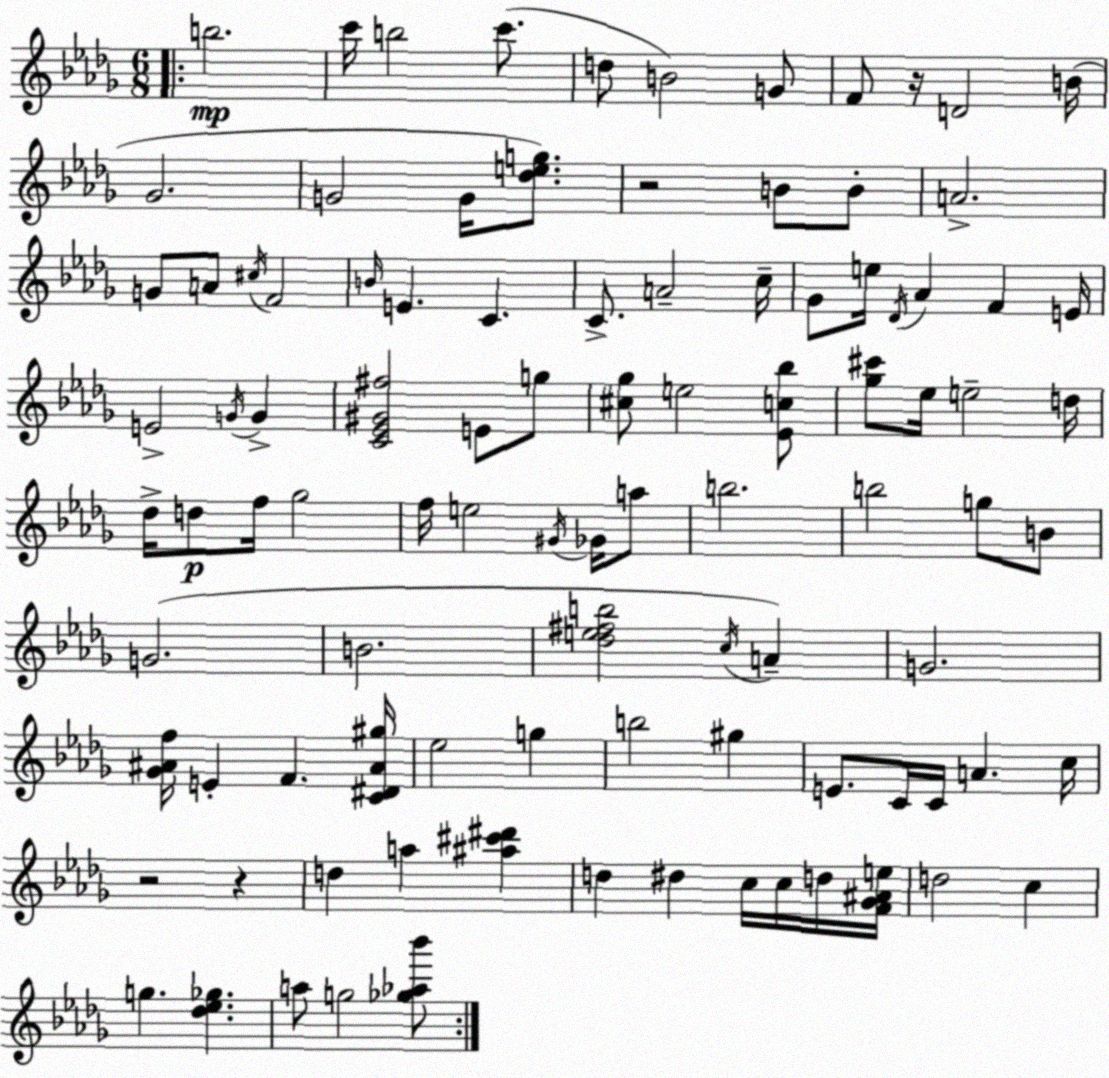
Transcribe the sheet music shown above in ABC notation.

X:1
T:
M:6/8
L:1/8
K:Bbm
|: !mp!=b6 | c'/2 =b4 (c'3/2 | =d =B4) =G | F z/2 =D4 (=B/2 |
G6 | =G4 =G/2 [d=e=g]3/2) | z4 =B .=B | !accent!=A6 |
=G =A {/^c/2} F4 | {=B/2} =E3 C3 | !accent!C3/2 !tenuto!=A4 !tenuto!c/2 | G =e/2 {/D/2} A2 F2 =E/2 |
!accent!=E4 {/=G/2} !accent!=G2 | [CE^G^f]4 =E =g | [^cg] =e4 [_E=cb] | [g^c'] e/2 !tenuto!=e4 =d/2 |
!accent!d/2 !p!=d f/2 g4 | f/2 =e4 {/^G/2} _G/2 =a | =b6 | =b4 =g =B |
(=G6 | =B6 | [d=e^f=b]4 {/c/2} !tenuto!=A2) | =G6 |
[G^Af]/2 .=E2 F3 [C^D^A^g]/2 | e4 =g2 | =b4 ^g2 | =E3/2 C/2 C/2 =A3 c/2 |
z4 z2 | =d2 =a2 [^a^c'^d']2 | =d2 ^d2 c/2 c/2 =d/2 [FG^A=e]/2 | =d4 c2 |
=g3 [de_g]3 | =a =g4 [_g_ab'] :|